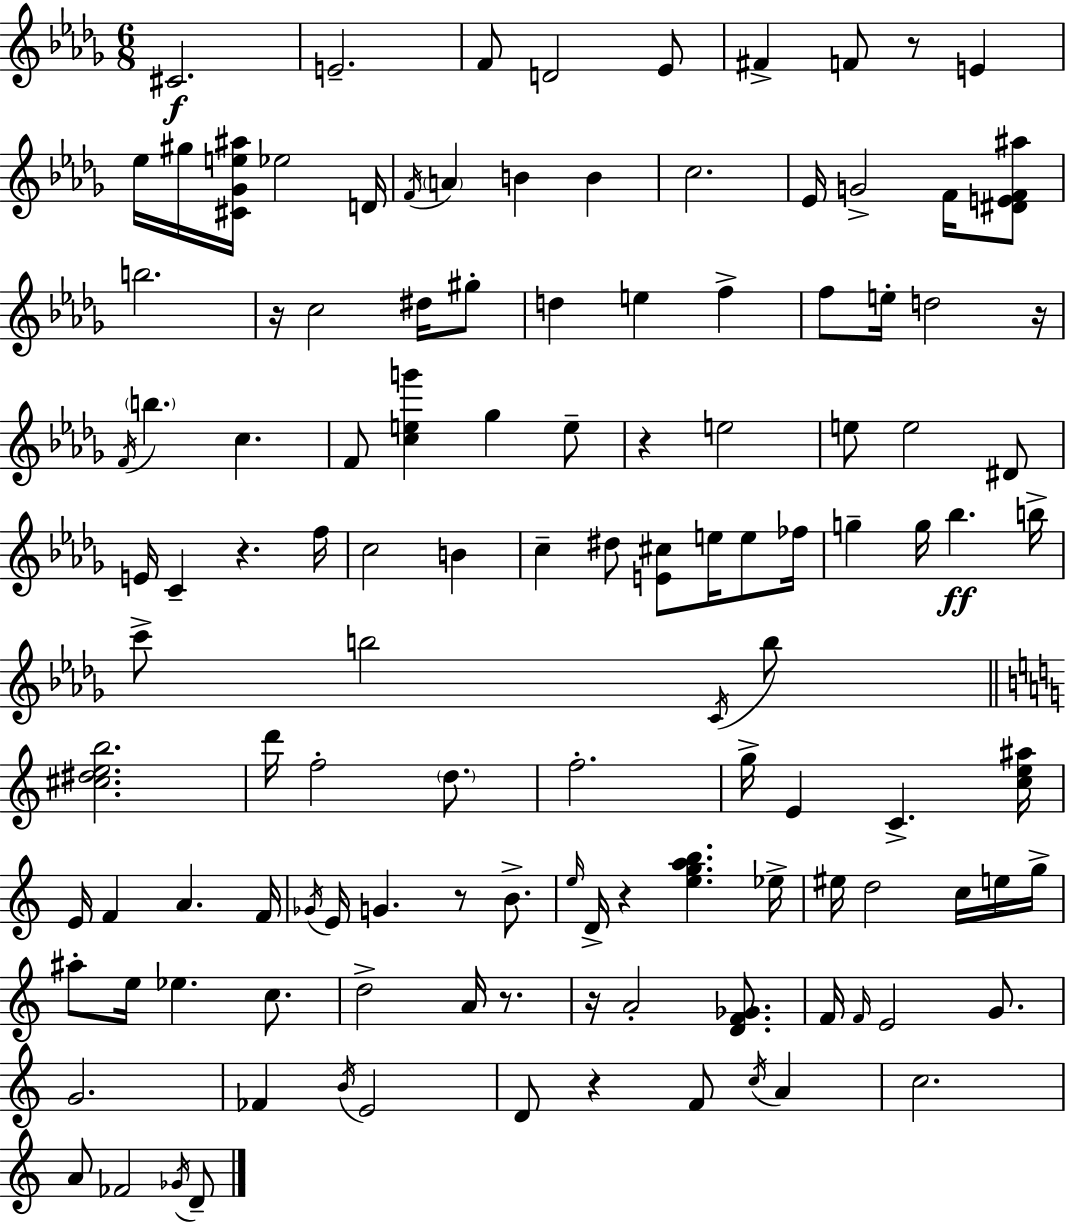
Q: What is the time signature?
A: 6/8